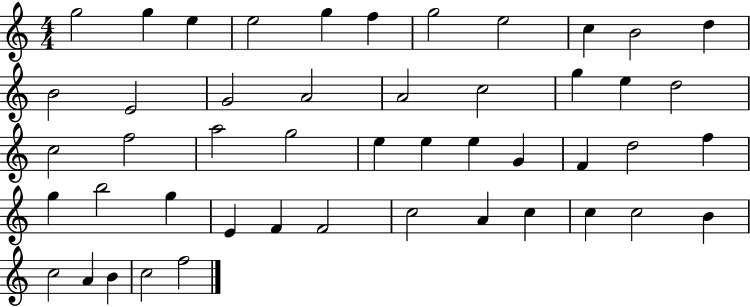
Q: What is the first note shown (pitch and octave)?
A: G5